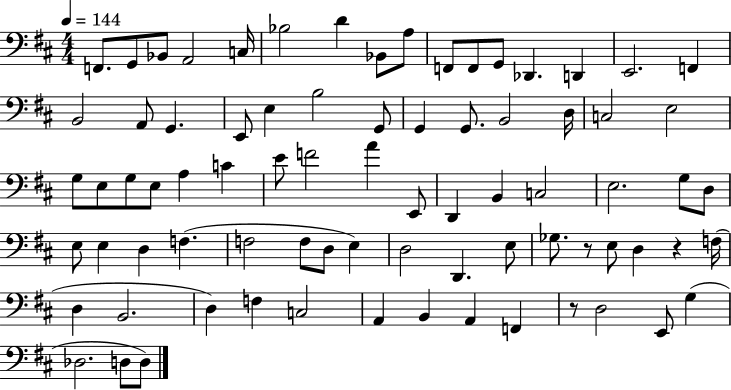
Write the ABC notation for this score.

X:1
T:
M:4/4
L:1/8
Q:1/4=144
K:D clef=bass
=F,,3/2 G,, _B,, A,,4 =C,/2 | _B,4 D2 _B,, A, | =F,, =F,, G,, _D,,3 =D,,2 | E,,6 =F,,2 |
B,,4 A,, G,,3 | E,, E,2 B,4 G,, | G,,2 G,,3/2 B,,4 D,/2 | =C,4 E,4 |
G, E, G, E, A,2 =C2 | E =F4 A2 E,, | D,,2 B,,2 =C,4 | E,6 G, D, |
E, E,2 D,2 (=F,3 | =F,4 =F, D, E,2) | D,4 D,,3 E, | _G,3/2 z E, D,2 z2 (=F,/2 |
D,2 B,,6 | D,2) =F,2 =C,4 | A,,2 B,,2 A,,2 =F,,2 | z D,4 E,, (G,2 |
_D,6 =D, =D,) |]